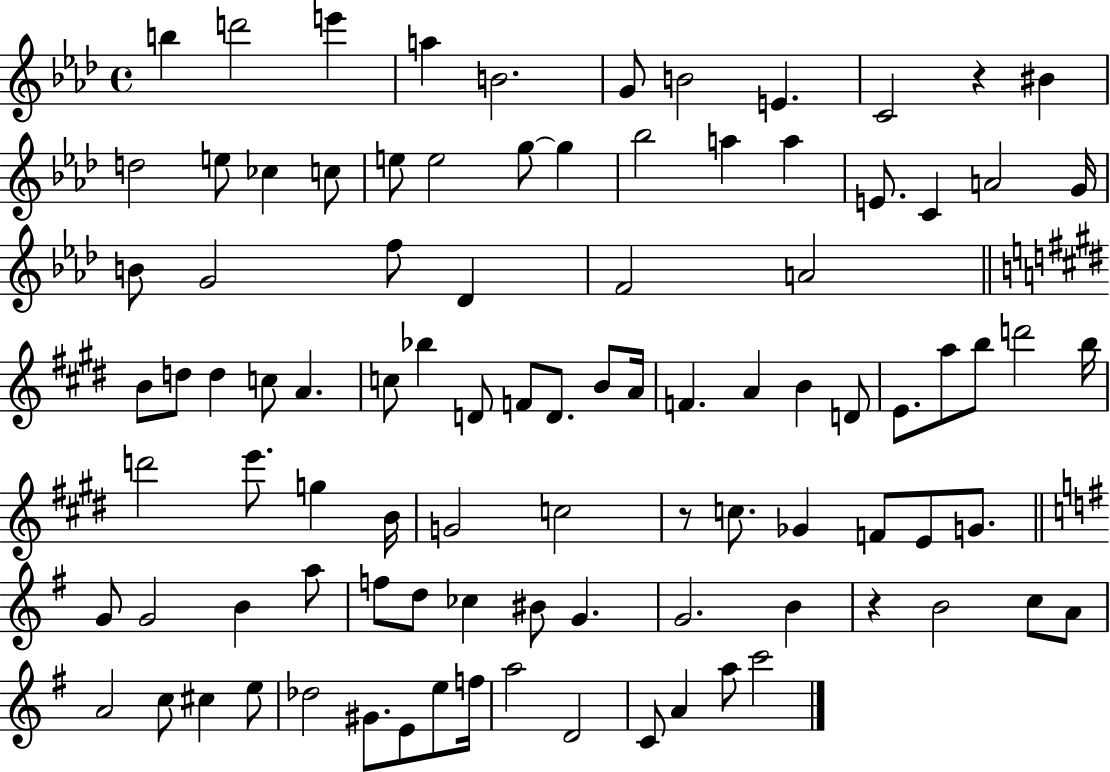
X:1
T:
M:C
L:1/8
K:Ab
=b2 =d'4 =e'2 | =a2 =B6 | G =B4 =E3 | C4 z2 ^B2 |
=d4 =e _c2 =c | =e =e4 g- g2 | b4 =a2 =a2 | =E3/2 C2 =A4 G/2 |
=B G4 f D2 | F4 =A4 ||
K:E
B =d =d2 =c A3 | =c _b2 =D =F =D3/2 =B A/2 | =F3 A2 B2 =D | E3/2 a b =d'4 b/2 |
=d'4 e'3/2 =g2 B/2 | =G4 =c4 | z =c3/2 _G2 =F E =G3/2 ||
K:Em
G G4 B2 a | =f d _c2 ^B G3 | G6 B2 | z2 B4 c A |
A4 c ^c2 e | _d4 ^G3/2 E e =f/2 | a4 D4 | C A2 a c'4 |]